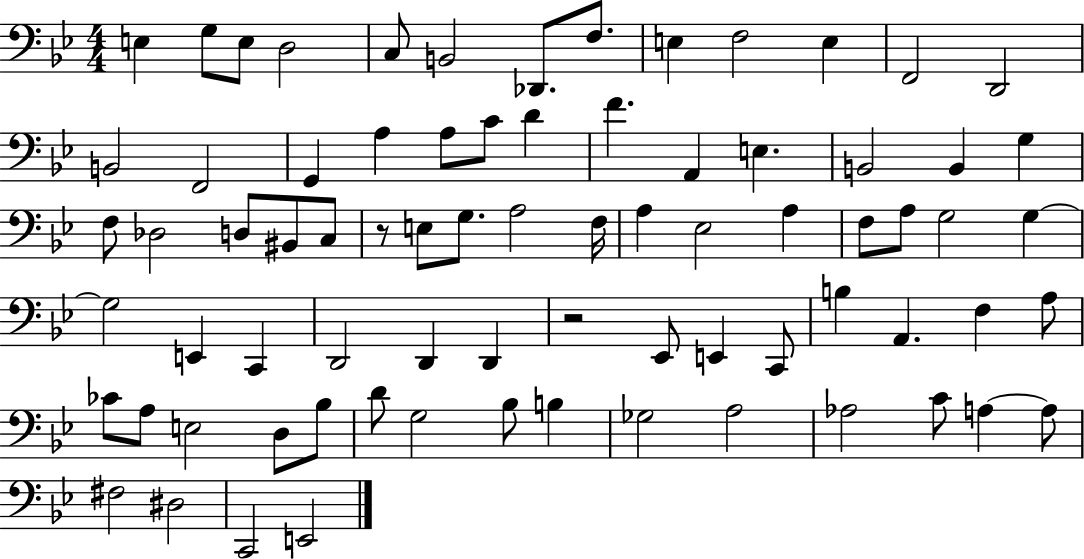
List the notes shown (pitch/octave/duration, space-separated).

E3/q G3/e E3/e D3/h C3/e B2/h Db2/e. F3/e. E3/q F3/h E3/q F2/h D2/h B2/h F2/h G2/q A3/q A3/e C4/e D4/q F4/q. A2/q E3/q. B2/h B2/q G3/q F3/e Db3/h D3/e B#2/e C3/e R/e E3/e G3/e. A3/h F3/s A3/q Eb3/h A3/q F3/e A3/e G3/h G3/q G3/h E2/q C2/q D2/h D2/q D2/q R/h Eb2/e E2/q C2/e B3/q A2/q. F3/q A3/e Cb4/e A3/e E3/h D3/e Bb3/e D4/e G3/h Bb3/e B3/q Gb3/h A3/h Ab3/h C4/e A3/q A3/e F#3/h D#3/h C2/h E2/h